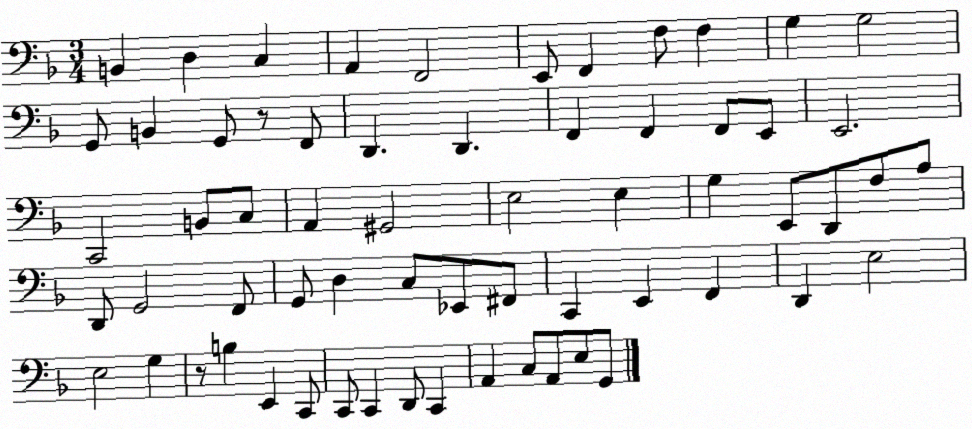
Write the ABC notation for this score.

X:1
T:
M:3/4
L:1/8
K:F clef=bass
=B,,2 D,2 C,2 | A,,2 F,,4 | E,, F,,2 F, F,2 | G,2 G,4 |
G,, =B,,2 G,, z F,, | D,,3 D,,3 | F,,2 F,,2 F,, E,, | E,,6 |
C,,4 =B,, C, | A,,2 ^G,,4 | E,4 E,2 | G,2 E,, D,, F, A, |
D,, G,,4 F,, | G,, D,2 C, _E,, ^F,, | C,,2 E,,2 F,,2 | D,,2 E,4 |
E,4 G,2 | z =B,2 E,,2 C,, | C,, C,,2 D,, C,,2 | A,,2 C, A,, E, G,, |]